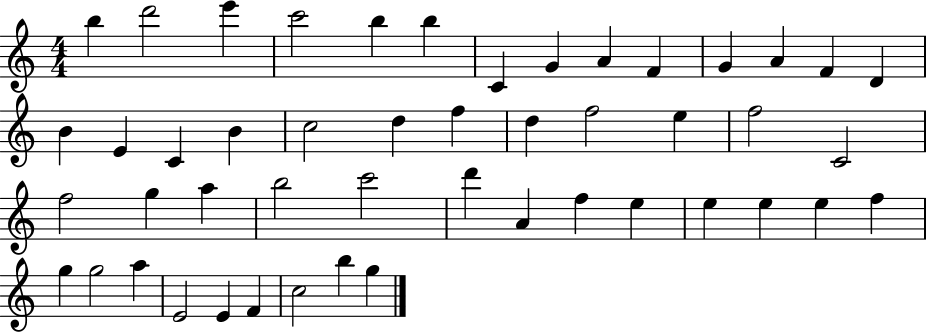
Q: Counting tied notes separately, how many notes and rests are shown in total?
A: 48